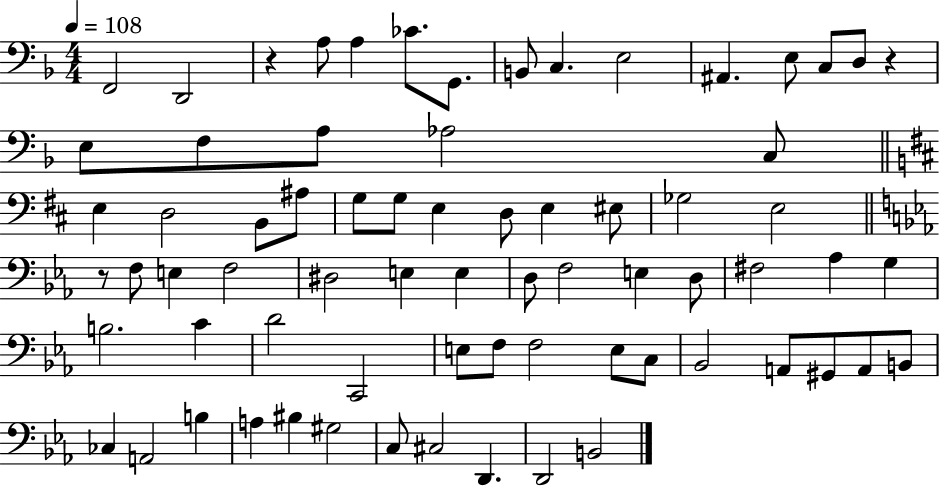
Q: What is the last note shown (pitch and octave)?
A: B2